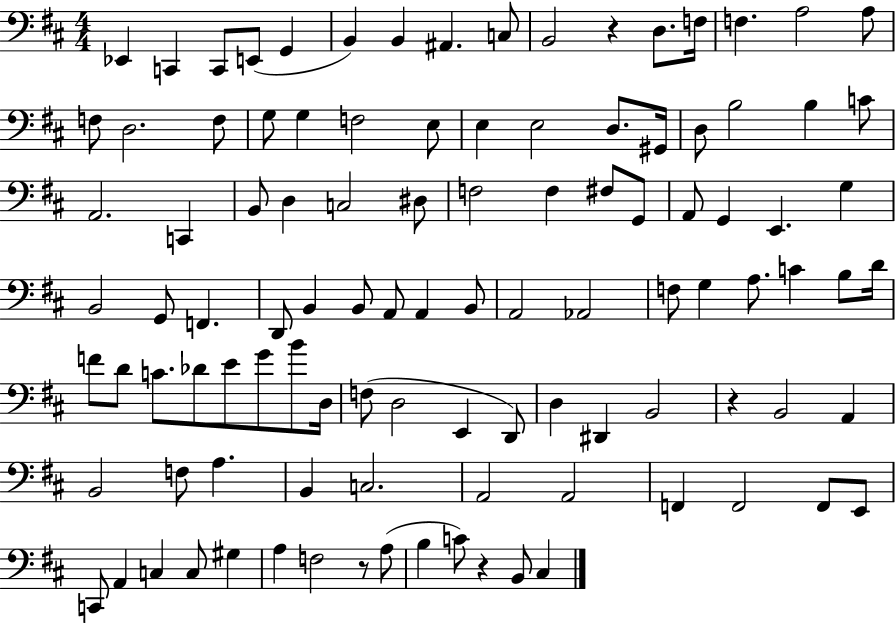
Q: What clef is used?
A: bass